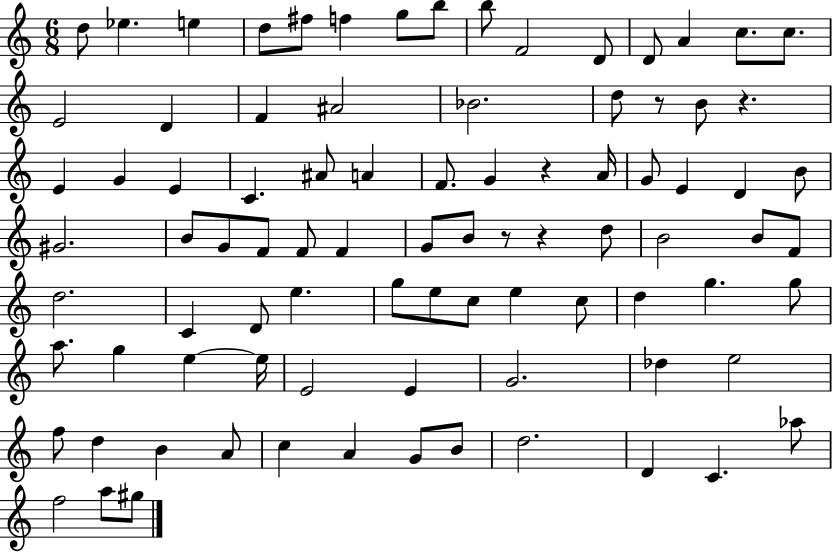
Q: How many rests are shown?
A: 5